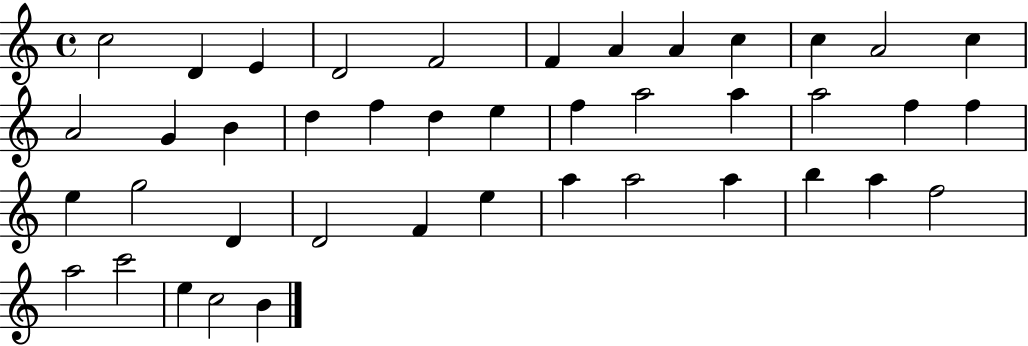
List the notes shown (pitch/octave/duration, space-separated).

C5/h D4/q E4/q D4/h F4/h F4/q A4/q A4/q C5/q C5/q A4/h C5/q A4/h G4/q B4/q D5/q F5/q D5/q E5/q F5/q A5/h A5/q A5/h F5/q F5/q E5/q G5/h D4/q D4/h F4/q E5/q A5/q A5/h A5/q B5/q A5/q F5/h A5/h C6/h E5/q C5/h B4/q